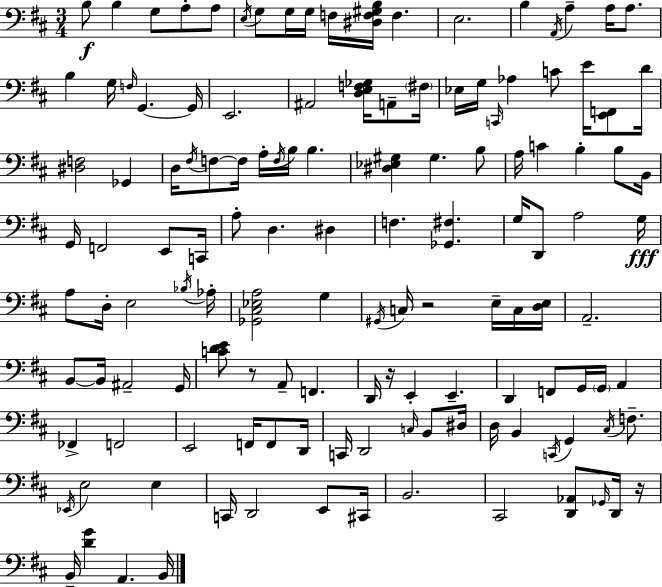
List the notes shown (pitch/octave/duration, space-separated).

B3/e B3/q G3/e A3/e A3/e {E3/s} G3/e G3/s G3/s F3/s [D#3,F3,G#3,B3]/s F3/q. E3/h. B3/q {A2/s} A3/q A3/s A3/e. B3/q G3/s {F3/s} G2/q. G2/s E2/h. A#2/h [D3,E3,F3,Gb3]/s A2/e F#3/s Eb3/s G3/s {C2/s} Ab3/q C4/e E4/s [E2,F2]/e D4/s [D#3,F3]/h Gb2/q D3/s {F#3/s} F3/e F3/s A3/s {F3/s} B3/s B3/q. [D#3,Eb3,G#3]/q G#3/q. B3/e A3/s C4/q B3/q B3/e B2/s G2/s F2/h E2/e C2/s A3/e D3/q. D#3/q F3/q. [Gb2,F#3]/q. G3/s D2/e A3/h G3/s A3/e D3/s E3/h {Bb3/s} Ab3/s [Gb2,C#3,Eb3,A3]/h G3/q {G#2/s} C3/s R/h E3/s C3/s [D3,E3]/s A2/h. B2/e B2/s A#2/h G2/s [C4,D4,E4]/e R/e A2/e F2/q. D2/s R/s E2/q E2/q. D2/q F2/e G2/s G2/s A2/q Fb2/q F2/h E2/h F2/s F2/e D2/s C2/s D2/h {C3/s} B2/e D#3/s D3/s B2/q {C2/s} G2/q {C#3/s} F3/e. {Eb2/s} E3/h E3/q C2/s D2/h E2/e C#2/s B2/h. C#2/h [D2,Ab2]/e {Gb2/s} D2/s R/s B2/s [D4,G4]/q A2/q. B2/s